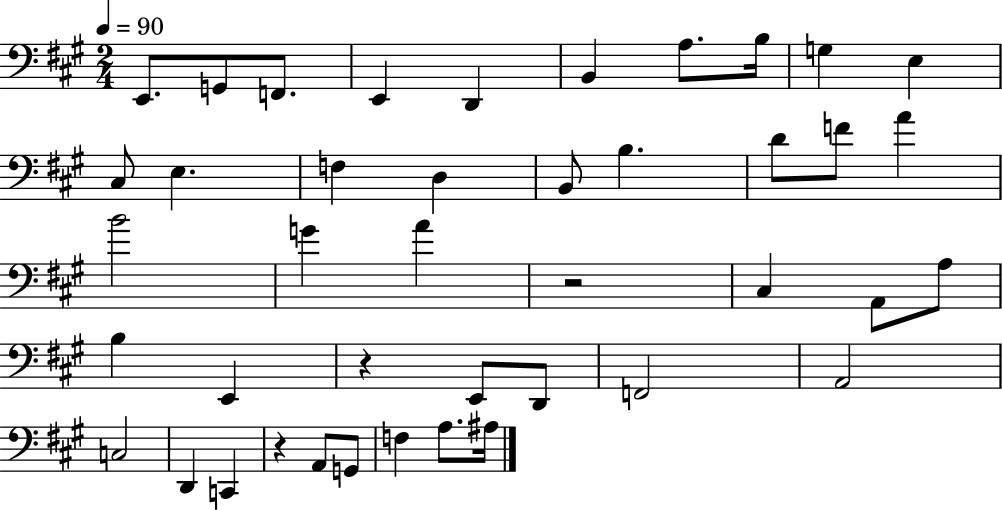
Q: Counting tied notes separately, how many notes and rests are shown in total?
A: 42